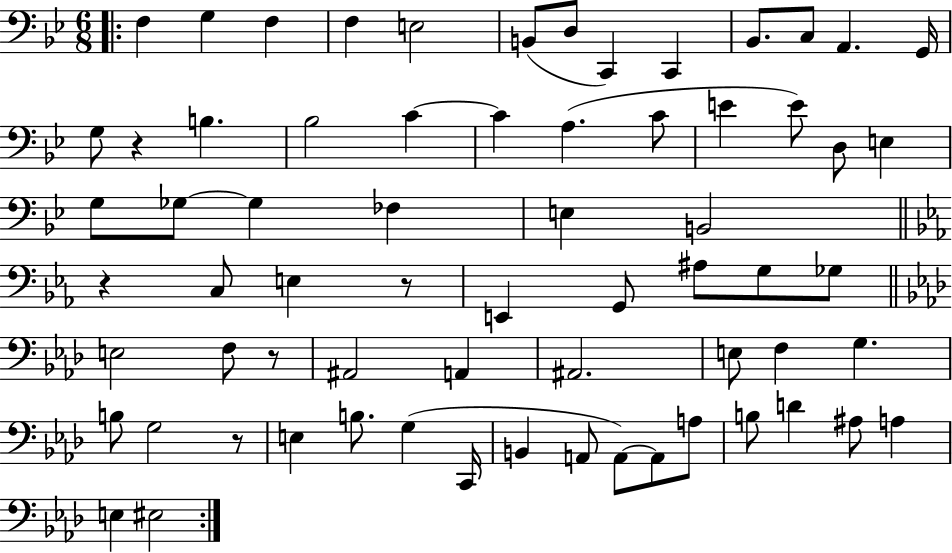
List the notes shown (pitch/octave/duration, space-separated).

F3/q G3/q F3/q F3/q E3/h B2/e D3/e C2/q C2/q Bb2/e. C3/e A2/q. G2/s G3/e R/q B3/q. Bb3/h C4/q C4/q A3/q. C4/e E4/q E4/e D3/e E3/q G3/e Gb3/e Gb3/q Fb3/q E3/q B2/h R/q C3/e E3/q R/e E2/q G2/e A#3/e G3/e Gb3/e E3/h F3/e R/e A#2/h A2/q A#2/h. E3/e F3/q G3/q. B3/e G3/h R/e E3/q B3/e. G3/q C2/s B2/q A2/e A2/e A2/e A3/e B3/e D4/q A#3/e A3/q E3/q E#3/h